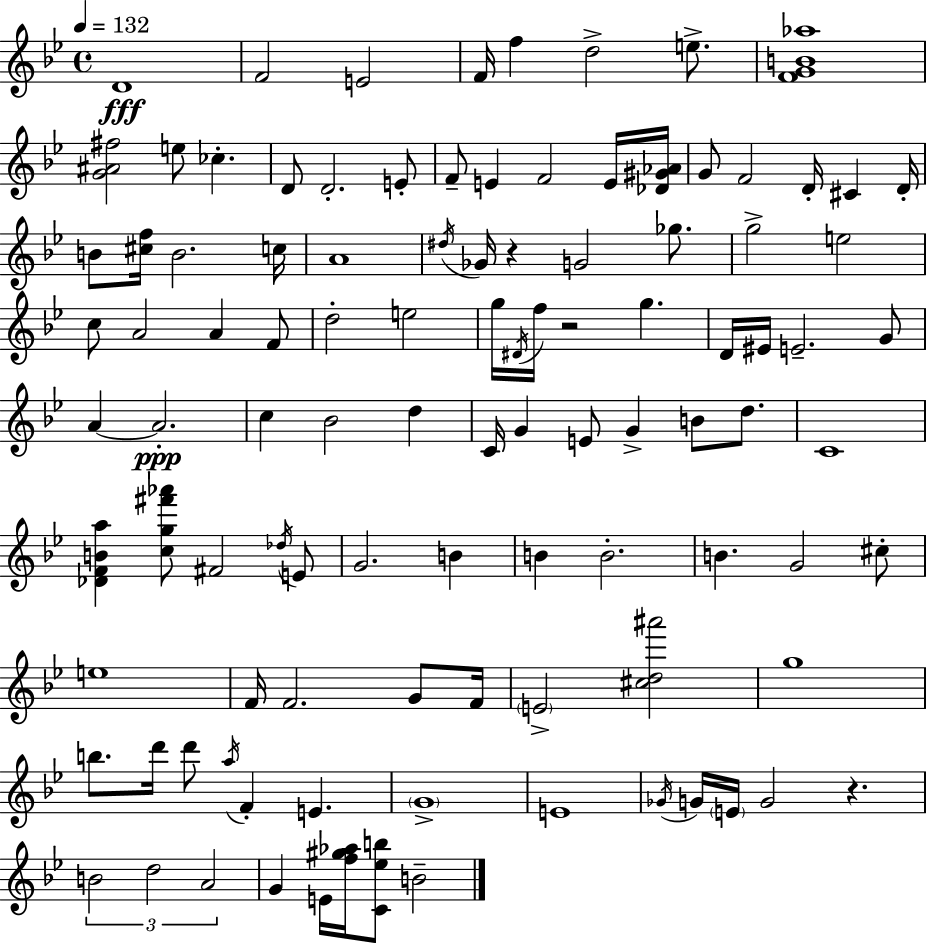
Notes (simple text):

D4/w F4/h E4/h F4/s F5/q D5/h E5/e. [F4,G4,B4,Ab5]/w [G4,A#4,F#5]/h E5/e Cb5/q. D4/e D4/h. E4/e F4/e E4/q F4/h E4/s [Db4,G#4,Ab4]/s G4/e F4/h D4/s C#4/q D4/s B4/e [C#5,F5]/s B4/h. C5/s A4/w {D#5/s} Gb4/s R/q G4/h Gb5/e. G5/h E5/h C5/e A4/h A4/q F4/e D5/h E5/h G5/s {D#4/s} F5/s R/h G5/q. D4/s E#4/s E4/h. G4/e A4/q A4/h. C5/q Bb4/h D5/q C4/s G4/q E4/e G4/q B4/e D5/e. C4/w [Db4,F4,B4,A5]/q [C5,G5,F#6,Ab6]/e F#4/h {Db5/s} E4/e G4/h. B4/q B4/q B4/h. B4/q. G4/h C#5/e E5/w F4/s F4/h. G4/e F4/s E4/h [C#5,D5,A#6]/h G5/w B5/e. D6/s D6/e {A5/s} F4/q E4/q. G4/w E4/w {Gb4/s} G4/s E4/s G4/h R/q. 3(B4/h D5/h A4/h) G4/q E4/s [F5,G#5,Ab5]/s [C4,Eb5,B5]/e B4/h